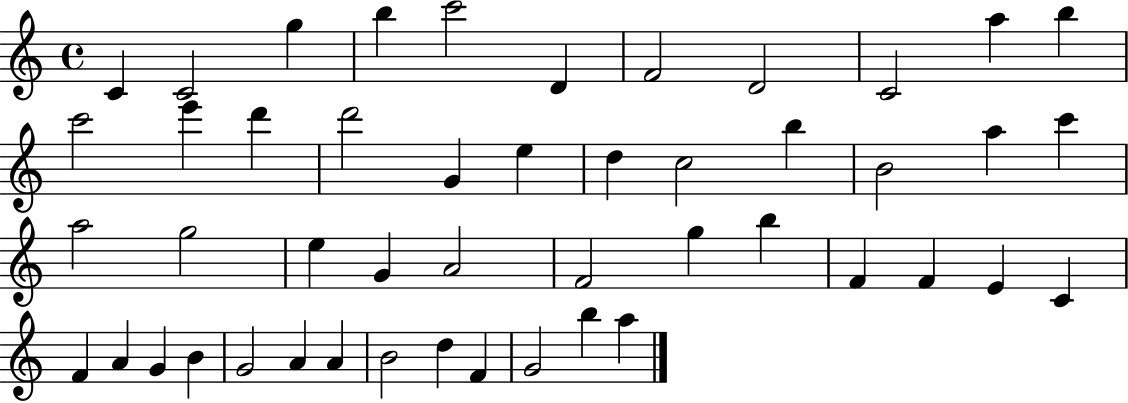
{
  \clef treble
  \time 4/4
  \defaultTimeSignature
  \key c \major
  c'4 c'2 g''4 | b''4 c'''2 d'4 | f'2 d'2 | c'2 a''4 b''4 | \break c'''2 e'''4 d'''4 | d'''2 g'4 e''4 | d''4 c''2 b''4 | b'2 a''4 c'''4 | \break a''2 g''2 | e''4 g'4 a'2 | f'2 g''4 b''4 | f'4 f'4 e'4 c'4 | \break f'4 a'4 g'4 b'4 | g'2 a'4 a'4 | b'2 d''4 f'4 | g'2 b''4 a''4 | \break \bar "|."
}